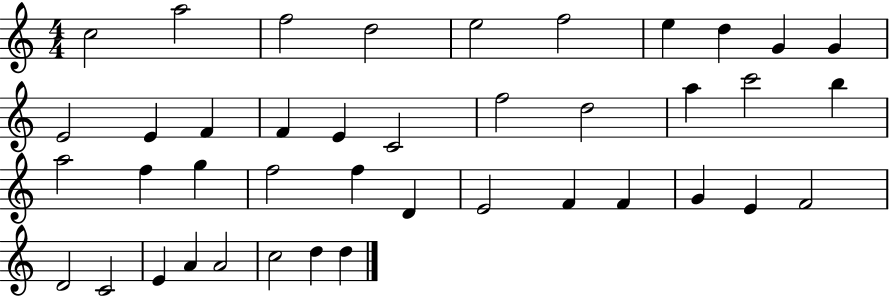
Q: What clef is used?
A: treble